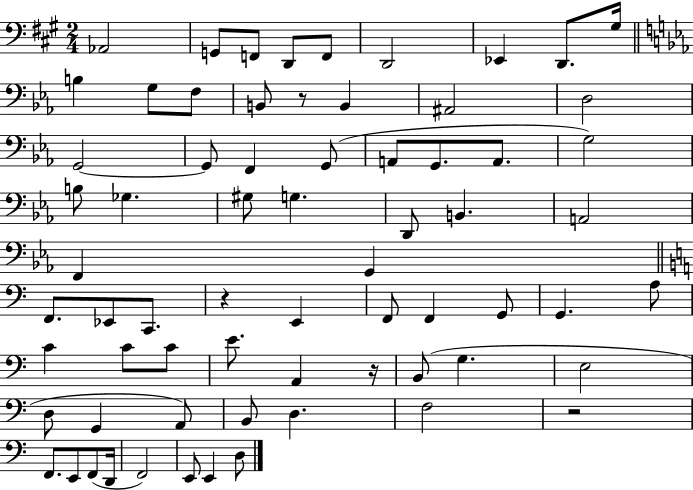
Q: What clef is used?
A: bass